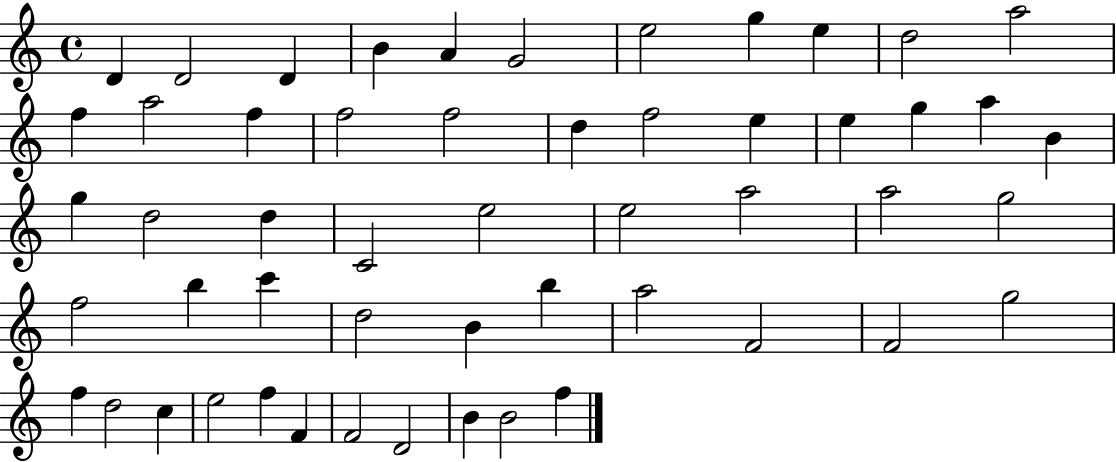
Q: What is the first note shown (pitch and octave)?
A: D4